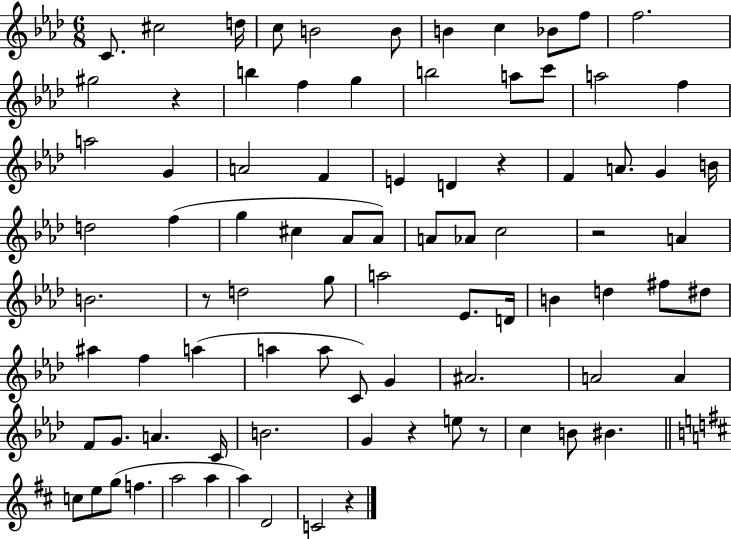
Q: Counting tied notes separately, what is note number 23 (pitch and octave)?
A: A4